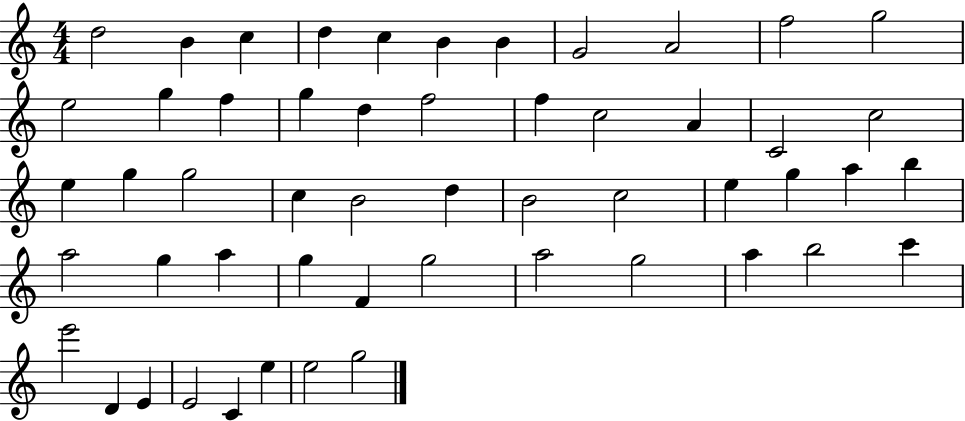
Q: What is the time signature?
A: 4/4